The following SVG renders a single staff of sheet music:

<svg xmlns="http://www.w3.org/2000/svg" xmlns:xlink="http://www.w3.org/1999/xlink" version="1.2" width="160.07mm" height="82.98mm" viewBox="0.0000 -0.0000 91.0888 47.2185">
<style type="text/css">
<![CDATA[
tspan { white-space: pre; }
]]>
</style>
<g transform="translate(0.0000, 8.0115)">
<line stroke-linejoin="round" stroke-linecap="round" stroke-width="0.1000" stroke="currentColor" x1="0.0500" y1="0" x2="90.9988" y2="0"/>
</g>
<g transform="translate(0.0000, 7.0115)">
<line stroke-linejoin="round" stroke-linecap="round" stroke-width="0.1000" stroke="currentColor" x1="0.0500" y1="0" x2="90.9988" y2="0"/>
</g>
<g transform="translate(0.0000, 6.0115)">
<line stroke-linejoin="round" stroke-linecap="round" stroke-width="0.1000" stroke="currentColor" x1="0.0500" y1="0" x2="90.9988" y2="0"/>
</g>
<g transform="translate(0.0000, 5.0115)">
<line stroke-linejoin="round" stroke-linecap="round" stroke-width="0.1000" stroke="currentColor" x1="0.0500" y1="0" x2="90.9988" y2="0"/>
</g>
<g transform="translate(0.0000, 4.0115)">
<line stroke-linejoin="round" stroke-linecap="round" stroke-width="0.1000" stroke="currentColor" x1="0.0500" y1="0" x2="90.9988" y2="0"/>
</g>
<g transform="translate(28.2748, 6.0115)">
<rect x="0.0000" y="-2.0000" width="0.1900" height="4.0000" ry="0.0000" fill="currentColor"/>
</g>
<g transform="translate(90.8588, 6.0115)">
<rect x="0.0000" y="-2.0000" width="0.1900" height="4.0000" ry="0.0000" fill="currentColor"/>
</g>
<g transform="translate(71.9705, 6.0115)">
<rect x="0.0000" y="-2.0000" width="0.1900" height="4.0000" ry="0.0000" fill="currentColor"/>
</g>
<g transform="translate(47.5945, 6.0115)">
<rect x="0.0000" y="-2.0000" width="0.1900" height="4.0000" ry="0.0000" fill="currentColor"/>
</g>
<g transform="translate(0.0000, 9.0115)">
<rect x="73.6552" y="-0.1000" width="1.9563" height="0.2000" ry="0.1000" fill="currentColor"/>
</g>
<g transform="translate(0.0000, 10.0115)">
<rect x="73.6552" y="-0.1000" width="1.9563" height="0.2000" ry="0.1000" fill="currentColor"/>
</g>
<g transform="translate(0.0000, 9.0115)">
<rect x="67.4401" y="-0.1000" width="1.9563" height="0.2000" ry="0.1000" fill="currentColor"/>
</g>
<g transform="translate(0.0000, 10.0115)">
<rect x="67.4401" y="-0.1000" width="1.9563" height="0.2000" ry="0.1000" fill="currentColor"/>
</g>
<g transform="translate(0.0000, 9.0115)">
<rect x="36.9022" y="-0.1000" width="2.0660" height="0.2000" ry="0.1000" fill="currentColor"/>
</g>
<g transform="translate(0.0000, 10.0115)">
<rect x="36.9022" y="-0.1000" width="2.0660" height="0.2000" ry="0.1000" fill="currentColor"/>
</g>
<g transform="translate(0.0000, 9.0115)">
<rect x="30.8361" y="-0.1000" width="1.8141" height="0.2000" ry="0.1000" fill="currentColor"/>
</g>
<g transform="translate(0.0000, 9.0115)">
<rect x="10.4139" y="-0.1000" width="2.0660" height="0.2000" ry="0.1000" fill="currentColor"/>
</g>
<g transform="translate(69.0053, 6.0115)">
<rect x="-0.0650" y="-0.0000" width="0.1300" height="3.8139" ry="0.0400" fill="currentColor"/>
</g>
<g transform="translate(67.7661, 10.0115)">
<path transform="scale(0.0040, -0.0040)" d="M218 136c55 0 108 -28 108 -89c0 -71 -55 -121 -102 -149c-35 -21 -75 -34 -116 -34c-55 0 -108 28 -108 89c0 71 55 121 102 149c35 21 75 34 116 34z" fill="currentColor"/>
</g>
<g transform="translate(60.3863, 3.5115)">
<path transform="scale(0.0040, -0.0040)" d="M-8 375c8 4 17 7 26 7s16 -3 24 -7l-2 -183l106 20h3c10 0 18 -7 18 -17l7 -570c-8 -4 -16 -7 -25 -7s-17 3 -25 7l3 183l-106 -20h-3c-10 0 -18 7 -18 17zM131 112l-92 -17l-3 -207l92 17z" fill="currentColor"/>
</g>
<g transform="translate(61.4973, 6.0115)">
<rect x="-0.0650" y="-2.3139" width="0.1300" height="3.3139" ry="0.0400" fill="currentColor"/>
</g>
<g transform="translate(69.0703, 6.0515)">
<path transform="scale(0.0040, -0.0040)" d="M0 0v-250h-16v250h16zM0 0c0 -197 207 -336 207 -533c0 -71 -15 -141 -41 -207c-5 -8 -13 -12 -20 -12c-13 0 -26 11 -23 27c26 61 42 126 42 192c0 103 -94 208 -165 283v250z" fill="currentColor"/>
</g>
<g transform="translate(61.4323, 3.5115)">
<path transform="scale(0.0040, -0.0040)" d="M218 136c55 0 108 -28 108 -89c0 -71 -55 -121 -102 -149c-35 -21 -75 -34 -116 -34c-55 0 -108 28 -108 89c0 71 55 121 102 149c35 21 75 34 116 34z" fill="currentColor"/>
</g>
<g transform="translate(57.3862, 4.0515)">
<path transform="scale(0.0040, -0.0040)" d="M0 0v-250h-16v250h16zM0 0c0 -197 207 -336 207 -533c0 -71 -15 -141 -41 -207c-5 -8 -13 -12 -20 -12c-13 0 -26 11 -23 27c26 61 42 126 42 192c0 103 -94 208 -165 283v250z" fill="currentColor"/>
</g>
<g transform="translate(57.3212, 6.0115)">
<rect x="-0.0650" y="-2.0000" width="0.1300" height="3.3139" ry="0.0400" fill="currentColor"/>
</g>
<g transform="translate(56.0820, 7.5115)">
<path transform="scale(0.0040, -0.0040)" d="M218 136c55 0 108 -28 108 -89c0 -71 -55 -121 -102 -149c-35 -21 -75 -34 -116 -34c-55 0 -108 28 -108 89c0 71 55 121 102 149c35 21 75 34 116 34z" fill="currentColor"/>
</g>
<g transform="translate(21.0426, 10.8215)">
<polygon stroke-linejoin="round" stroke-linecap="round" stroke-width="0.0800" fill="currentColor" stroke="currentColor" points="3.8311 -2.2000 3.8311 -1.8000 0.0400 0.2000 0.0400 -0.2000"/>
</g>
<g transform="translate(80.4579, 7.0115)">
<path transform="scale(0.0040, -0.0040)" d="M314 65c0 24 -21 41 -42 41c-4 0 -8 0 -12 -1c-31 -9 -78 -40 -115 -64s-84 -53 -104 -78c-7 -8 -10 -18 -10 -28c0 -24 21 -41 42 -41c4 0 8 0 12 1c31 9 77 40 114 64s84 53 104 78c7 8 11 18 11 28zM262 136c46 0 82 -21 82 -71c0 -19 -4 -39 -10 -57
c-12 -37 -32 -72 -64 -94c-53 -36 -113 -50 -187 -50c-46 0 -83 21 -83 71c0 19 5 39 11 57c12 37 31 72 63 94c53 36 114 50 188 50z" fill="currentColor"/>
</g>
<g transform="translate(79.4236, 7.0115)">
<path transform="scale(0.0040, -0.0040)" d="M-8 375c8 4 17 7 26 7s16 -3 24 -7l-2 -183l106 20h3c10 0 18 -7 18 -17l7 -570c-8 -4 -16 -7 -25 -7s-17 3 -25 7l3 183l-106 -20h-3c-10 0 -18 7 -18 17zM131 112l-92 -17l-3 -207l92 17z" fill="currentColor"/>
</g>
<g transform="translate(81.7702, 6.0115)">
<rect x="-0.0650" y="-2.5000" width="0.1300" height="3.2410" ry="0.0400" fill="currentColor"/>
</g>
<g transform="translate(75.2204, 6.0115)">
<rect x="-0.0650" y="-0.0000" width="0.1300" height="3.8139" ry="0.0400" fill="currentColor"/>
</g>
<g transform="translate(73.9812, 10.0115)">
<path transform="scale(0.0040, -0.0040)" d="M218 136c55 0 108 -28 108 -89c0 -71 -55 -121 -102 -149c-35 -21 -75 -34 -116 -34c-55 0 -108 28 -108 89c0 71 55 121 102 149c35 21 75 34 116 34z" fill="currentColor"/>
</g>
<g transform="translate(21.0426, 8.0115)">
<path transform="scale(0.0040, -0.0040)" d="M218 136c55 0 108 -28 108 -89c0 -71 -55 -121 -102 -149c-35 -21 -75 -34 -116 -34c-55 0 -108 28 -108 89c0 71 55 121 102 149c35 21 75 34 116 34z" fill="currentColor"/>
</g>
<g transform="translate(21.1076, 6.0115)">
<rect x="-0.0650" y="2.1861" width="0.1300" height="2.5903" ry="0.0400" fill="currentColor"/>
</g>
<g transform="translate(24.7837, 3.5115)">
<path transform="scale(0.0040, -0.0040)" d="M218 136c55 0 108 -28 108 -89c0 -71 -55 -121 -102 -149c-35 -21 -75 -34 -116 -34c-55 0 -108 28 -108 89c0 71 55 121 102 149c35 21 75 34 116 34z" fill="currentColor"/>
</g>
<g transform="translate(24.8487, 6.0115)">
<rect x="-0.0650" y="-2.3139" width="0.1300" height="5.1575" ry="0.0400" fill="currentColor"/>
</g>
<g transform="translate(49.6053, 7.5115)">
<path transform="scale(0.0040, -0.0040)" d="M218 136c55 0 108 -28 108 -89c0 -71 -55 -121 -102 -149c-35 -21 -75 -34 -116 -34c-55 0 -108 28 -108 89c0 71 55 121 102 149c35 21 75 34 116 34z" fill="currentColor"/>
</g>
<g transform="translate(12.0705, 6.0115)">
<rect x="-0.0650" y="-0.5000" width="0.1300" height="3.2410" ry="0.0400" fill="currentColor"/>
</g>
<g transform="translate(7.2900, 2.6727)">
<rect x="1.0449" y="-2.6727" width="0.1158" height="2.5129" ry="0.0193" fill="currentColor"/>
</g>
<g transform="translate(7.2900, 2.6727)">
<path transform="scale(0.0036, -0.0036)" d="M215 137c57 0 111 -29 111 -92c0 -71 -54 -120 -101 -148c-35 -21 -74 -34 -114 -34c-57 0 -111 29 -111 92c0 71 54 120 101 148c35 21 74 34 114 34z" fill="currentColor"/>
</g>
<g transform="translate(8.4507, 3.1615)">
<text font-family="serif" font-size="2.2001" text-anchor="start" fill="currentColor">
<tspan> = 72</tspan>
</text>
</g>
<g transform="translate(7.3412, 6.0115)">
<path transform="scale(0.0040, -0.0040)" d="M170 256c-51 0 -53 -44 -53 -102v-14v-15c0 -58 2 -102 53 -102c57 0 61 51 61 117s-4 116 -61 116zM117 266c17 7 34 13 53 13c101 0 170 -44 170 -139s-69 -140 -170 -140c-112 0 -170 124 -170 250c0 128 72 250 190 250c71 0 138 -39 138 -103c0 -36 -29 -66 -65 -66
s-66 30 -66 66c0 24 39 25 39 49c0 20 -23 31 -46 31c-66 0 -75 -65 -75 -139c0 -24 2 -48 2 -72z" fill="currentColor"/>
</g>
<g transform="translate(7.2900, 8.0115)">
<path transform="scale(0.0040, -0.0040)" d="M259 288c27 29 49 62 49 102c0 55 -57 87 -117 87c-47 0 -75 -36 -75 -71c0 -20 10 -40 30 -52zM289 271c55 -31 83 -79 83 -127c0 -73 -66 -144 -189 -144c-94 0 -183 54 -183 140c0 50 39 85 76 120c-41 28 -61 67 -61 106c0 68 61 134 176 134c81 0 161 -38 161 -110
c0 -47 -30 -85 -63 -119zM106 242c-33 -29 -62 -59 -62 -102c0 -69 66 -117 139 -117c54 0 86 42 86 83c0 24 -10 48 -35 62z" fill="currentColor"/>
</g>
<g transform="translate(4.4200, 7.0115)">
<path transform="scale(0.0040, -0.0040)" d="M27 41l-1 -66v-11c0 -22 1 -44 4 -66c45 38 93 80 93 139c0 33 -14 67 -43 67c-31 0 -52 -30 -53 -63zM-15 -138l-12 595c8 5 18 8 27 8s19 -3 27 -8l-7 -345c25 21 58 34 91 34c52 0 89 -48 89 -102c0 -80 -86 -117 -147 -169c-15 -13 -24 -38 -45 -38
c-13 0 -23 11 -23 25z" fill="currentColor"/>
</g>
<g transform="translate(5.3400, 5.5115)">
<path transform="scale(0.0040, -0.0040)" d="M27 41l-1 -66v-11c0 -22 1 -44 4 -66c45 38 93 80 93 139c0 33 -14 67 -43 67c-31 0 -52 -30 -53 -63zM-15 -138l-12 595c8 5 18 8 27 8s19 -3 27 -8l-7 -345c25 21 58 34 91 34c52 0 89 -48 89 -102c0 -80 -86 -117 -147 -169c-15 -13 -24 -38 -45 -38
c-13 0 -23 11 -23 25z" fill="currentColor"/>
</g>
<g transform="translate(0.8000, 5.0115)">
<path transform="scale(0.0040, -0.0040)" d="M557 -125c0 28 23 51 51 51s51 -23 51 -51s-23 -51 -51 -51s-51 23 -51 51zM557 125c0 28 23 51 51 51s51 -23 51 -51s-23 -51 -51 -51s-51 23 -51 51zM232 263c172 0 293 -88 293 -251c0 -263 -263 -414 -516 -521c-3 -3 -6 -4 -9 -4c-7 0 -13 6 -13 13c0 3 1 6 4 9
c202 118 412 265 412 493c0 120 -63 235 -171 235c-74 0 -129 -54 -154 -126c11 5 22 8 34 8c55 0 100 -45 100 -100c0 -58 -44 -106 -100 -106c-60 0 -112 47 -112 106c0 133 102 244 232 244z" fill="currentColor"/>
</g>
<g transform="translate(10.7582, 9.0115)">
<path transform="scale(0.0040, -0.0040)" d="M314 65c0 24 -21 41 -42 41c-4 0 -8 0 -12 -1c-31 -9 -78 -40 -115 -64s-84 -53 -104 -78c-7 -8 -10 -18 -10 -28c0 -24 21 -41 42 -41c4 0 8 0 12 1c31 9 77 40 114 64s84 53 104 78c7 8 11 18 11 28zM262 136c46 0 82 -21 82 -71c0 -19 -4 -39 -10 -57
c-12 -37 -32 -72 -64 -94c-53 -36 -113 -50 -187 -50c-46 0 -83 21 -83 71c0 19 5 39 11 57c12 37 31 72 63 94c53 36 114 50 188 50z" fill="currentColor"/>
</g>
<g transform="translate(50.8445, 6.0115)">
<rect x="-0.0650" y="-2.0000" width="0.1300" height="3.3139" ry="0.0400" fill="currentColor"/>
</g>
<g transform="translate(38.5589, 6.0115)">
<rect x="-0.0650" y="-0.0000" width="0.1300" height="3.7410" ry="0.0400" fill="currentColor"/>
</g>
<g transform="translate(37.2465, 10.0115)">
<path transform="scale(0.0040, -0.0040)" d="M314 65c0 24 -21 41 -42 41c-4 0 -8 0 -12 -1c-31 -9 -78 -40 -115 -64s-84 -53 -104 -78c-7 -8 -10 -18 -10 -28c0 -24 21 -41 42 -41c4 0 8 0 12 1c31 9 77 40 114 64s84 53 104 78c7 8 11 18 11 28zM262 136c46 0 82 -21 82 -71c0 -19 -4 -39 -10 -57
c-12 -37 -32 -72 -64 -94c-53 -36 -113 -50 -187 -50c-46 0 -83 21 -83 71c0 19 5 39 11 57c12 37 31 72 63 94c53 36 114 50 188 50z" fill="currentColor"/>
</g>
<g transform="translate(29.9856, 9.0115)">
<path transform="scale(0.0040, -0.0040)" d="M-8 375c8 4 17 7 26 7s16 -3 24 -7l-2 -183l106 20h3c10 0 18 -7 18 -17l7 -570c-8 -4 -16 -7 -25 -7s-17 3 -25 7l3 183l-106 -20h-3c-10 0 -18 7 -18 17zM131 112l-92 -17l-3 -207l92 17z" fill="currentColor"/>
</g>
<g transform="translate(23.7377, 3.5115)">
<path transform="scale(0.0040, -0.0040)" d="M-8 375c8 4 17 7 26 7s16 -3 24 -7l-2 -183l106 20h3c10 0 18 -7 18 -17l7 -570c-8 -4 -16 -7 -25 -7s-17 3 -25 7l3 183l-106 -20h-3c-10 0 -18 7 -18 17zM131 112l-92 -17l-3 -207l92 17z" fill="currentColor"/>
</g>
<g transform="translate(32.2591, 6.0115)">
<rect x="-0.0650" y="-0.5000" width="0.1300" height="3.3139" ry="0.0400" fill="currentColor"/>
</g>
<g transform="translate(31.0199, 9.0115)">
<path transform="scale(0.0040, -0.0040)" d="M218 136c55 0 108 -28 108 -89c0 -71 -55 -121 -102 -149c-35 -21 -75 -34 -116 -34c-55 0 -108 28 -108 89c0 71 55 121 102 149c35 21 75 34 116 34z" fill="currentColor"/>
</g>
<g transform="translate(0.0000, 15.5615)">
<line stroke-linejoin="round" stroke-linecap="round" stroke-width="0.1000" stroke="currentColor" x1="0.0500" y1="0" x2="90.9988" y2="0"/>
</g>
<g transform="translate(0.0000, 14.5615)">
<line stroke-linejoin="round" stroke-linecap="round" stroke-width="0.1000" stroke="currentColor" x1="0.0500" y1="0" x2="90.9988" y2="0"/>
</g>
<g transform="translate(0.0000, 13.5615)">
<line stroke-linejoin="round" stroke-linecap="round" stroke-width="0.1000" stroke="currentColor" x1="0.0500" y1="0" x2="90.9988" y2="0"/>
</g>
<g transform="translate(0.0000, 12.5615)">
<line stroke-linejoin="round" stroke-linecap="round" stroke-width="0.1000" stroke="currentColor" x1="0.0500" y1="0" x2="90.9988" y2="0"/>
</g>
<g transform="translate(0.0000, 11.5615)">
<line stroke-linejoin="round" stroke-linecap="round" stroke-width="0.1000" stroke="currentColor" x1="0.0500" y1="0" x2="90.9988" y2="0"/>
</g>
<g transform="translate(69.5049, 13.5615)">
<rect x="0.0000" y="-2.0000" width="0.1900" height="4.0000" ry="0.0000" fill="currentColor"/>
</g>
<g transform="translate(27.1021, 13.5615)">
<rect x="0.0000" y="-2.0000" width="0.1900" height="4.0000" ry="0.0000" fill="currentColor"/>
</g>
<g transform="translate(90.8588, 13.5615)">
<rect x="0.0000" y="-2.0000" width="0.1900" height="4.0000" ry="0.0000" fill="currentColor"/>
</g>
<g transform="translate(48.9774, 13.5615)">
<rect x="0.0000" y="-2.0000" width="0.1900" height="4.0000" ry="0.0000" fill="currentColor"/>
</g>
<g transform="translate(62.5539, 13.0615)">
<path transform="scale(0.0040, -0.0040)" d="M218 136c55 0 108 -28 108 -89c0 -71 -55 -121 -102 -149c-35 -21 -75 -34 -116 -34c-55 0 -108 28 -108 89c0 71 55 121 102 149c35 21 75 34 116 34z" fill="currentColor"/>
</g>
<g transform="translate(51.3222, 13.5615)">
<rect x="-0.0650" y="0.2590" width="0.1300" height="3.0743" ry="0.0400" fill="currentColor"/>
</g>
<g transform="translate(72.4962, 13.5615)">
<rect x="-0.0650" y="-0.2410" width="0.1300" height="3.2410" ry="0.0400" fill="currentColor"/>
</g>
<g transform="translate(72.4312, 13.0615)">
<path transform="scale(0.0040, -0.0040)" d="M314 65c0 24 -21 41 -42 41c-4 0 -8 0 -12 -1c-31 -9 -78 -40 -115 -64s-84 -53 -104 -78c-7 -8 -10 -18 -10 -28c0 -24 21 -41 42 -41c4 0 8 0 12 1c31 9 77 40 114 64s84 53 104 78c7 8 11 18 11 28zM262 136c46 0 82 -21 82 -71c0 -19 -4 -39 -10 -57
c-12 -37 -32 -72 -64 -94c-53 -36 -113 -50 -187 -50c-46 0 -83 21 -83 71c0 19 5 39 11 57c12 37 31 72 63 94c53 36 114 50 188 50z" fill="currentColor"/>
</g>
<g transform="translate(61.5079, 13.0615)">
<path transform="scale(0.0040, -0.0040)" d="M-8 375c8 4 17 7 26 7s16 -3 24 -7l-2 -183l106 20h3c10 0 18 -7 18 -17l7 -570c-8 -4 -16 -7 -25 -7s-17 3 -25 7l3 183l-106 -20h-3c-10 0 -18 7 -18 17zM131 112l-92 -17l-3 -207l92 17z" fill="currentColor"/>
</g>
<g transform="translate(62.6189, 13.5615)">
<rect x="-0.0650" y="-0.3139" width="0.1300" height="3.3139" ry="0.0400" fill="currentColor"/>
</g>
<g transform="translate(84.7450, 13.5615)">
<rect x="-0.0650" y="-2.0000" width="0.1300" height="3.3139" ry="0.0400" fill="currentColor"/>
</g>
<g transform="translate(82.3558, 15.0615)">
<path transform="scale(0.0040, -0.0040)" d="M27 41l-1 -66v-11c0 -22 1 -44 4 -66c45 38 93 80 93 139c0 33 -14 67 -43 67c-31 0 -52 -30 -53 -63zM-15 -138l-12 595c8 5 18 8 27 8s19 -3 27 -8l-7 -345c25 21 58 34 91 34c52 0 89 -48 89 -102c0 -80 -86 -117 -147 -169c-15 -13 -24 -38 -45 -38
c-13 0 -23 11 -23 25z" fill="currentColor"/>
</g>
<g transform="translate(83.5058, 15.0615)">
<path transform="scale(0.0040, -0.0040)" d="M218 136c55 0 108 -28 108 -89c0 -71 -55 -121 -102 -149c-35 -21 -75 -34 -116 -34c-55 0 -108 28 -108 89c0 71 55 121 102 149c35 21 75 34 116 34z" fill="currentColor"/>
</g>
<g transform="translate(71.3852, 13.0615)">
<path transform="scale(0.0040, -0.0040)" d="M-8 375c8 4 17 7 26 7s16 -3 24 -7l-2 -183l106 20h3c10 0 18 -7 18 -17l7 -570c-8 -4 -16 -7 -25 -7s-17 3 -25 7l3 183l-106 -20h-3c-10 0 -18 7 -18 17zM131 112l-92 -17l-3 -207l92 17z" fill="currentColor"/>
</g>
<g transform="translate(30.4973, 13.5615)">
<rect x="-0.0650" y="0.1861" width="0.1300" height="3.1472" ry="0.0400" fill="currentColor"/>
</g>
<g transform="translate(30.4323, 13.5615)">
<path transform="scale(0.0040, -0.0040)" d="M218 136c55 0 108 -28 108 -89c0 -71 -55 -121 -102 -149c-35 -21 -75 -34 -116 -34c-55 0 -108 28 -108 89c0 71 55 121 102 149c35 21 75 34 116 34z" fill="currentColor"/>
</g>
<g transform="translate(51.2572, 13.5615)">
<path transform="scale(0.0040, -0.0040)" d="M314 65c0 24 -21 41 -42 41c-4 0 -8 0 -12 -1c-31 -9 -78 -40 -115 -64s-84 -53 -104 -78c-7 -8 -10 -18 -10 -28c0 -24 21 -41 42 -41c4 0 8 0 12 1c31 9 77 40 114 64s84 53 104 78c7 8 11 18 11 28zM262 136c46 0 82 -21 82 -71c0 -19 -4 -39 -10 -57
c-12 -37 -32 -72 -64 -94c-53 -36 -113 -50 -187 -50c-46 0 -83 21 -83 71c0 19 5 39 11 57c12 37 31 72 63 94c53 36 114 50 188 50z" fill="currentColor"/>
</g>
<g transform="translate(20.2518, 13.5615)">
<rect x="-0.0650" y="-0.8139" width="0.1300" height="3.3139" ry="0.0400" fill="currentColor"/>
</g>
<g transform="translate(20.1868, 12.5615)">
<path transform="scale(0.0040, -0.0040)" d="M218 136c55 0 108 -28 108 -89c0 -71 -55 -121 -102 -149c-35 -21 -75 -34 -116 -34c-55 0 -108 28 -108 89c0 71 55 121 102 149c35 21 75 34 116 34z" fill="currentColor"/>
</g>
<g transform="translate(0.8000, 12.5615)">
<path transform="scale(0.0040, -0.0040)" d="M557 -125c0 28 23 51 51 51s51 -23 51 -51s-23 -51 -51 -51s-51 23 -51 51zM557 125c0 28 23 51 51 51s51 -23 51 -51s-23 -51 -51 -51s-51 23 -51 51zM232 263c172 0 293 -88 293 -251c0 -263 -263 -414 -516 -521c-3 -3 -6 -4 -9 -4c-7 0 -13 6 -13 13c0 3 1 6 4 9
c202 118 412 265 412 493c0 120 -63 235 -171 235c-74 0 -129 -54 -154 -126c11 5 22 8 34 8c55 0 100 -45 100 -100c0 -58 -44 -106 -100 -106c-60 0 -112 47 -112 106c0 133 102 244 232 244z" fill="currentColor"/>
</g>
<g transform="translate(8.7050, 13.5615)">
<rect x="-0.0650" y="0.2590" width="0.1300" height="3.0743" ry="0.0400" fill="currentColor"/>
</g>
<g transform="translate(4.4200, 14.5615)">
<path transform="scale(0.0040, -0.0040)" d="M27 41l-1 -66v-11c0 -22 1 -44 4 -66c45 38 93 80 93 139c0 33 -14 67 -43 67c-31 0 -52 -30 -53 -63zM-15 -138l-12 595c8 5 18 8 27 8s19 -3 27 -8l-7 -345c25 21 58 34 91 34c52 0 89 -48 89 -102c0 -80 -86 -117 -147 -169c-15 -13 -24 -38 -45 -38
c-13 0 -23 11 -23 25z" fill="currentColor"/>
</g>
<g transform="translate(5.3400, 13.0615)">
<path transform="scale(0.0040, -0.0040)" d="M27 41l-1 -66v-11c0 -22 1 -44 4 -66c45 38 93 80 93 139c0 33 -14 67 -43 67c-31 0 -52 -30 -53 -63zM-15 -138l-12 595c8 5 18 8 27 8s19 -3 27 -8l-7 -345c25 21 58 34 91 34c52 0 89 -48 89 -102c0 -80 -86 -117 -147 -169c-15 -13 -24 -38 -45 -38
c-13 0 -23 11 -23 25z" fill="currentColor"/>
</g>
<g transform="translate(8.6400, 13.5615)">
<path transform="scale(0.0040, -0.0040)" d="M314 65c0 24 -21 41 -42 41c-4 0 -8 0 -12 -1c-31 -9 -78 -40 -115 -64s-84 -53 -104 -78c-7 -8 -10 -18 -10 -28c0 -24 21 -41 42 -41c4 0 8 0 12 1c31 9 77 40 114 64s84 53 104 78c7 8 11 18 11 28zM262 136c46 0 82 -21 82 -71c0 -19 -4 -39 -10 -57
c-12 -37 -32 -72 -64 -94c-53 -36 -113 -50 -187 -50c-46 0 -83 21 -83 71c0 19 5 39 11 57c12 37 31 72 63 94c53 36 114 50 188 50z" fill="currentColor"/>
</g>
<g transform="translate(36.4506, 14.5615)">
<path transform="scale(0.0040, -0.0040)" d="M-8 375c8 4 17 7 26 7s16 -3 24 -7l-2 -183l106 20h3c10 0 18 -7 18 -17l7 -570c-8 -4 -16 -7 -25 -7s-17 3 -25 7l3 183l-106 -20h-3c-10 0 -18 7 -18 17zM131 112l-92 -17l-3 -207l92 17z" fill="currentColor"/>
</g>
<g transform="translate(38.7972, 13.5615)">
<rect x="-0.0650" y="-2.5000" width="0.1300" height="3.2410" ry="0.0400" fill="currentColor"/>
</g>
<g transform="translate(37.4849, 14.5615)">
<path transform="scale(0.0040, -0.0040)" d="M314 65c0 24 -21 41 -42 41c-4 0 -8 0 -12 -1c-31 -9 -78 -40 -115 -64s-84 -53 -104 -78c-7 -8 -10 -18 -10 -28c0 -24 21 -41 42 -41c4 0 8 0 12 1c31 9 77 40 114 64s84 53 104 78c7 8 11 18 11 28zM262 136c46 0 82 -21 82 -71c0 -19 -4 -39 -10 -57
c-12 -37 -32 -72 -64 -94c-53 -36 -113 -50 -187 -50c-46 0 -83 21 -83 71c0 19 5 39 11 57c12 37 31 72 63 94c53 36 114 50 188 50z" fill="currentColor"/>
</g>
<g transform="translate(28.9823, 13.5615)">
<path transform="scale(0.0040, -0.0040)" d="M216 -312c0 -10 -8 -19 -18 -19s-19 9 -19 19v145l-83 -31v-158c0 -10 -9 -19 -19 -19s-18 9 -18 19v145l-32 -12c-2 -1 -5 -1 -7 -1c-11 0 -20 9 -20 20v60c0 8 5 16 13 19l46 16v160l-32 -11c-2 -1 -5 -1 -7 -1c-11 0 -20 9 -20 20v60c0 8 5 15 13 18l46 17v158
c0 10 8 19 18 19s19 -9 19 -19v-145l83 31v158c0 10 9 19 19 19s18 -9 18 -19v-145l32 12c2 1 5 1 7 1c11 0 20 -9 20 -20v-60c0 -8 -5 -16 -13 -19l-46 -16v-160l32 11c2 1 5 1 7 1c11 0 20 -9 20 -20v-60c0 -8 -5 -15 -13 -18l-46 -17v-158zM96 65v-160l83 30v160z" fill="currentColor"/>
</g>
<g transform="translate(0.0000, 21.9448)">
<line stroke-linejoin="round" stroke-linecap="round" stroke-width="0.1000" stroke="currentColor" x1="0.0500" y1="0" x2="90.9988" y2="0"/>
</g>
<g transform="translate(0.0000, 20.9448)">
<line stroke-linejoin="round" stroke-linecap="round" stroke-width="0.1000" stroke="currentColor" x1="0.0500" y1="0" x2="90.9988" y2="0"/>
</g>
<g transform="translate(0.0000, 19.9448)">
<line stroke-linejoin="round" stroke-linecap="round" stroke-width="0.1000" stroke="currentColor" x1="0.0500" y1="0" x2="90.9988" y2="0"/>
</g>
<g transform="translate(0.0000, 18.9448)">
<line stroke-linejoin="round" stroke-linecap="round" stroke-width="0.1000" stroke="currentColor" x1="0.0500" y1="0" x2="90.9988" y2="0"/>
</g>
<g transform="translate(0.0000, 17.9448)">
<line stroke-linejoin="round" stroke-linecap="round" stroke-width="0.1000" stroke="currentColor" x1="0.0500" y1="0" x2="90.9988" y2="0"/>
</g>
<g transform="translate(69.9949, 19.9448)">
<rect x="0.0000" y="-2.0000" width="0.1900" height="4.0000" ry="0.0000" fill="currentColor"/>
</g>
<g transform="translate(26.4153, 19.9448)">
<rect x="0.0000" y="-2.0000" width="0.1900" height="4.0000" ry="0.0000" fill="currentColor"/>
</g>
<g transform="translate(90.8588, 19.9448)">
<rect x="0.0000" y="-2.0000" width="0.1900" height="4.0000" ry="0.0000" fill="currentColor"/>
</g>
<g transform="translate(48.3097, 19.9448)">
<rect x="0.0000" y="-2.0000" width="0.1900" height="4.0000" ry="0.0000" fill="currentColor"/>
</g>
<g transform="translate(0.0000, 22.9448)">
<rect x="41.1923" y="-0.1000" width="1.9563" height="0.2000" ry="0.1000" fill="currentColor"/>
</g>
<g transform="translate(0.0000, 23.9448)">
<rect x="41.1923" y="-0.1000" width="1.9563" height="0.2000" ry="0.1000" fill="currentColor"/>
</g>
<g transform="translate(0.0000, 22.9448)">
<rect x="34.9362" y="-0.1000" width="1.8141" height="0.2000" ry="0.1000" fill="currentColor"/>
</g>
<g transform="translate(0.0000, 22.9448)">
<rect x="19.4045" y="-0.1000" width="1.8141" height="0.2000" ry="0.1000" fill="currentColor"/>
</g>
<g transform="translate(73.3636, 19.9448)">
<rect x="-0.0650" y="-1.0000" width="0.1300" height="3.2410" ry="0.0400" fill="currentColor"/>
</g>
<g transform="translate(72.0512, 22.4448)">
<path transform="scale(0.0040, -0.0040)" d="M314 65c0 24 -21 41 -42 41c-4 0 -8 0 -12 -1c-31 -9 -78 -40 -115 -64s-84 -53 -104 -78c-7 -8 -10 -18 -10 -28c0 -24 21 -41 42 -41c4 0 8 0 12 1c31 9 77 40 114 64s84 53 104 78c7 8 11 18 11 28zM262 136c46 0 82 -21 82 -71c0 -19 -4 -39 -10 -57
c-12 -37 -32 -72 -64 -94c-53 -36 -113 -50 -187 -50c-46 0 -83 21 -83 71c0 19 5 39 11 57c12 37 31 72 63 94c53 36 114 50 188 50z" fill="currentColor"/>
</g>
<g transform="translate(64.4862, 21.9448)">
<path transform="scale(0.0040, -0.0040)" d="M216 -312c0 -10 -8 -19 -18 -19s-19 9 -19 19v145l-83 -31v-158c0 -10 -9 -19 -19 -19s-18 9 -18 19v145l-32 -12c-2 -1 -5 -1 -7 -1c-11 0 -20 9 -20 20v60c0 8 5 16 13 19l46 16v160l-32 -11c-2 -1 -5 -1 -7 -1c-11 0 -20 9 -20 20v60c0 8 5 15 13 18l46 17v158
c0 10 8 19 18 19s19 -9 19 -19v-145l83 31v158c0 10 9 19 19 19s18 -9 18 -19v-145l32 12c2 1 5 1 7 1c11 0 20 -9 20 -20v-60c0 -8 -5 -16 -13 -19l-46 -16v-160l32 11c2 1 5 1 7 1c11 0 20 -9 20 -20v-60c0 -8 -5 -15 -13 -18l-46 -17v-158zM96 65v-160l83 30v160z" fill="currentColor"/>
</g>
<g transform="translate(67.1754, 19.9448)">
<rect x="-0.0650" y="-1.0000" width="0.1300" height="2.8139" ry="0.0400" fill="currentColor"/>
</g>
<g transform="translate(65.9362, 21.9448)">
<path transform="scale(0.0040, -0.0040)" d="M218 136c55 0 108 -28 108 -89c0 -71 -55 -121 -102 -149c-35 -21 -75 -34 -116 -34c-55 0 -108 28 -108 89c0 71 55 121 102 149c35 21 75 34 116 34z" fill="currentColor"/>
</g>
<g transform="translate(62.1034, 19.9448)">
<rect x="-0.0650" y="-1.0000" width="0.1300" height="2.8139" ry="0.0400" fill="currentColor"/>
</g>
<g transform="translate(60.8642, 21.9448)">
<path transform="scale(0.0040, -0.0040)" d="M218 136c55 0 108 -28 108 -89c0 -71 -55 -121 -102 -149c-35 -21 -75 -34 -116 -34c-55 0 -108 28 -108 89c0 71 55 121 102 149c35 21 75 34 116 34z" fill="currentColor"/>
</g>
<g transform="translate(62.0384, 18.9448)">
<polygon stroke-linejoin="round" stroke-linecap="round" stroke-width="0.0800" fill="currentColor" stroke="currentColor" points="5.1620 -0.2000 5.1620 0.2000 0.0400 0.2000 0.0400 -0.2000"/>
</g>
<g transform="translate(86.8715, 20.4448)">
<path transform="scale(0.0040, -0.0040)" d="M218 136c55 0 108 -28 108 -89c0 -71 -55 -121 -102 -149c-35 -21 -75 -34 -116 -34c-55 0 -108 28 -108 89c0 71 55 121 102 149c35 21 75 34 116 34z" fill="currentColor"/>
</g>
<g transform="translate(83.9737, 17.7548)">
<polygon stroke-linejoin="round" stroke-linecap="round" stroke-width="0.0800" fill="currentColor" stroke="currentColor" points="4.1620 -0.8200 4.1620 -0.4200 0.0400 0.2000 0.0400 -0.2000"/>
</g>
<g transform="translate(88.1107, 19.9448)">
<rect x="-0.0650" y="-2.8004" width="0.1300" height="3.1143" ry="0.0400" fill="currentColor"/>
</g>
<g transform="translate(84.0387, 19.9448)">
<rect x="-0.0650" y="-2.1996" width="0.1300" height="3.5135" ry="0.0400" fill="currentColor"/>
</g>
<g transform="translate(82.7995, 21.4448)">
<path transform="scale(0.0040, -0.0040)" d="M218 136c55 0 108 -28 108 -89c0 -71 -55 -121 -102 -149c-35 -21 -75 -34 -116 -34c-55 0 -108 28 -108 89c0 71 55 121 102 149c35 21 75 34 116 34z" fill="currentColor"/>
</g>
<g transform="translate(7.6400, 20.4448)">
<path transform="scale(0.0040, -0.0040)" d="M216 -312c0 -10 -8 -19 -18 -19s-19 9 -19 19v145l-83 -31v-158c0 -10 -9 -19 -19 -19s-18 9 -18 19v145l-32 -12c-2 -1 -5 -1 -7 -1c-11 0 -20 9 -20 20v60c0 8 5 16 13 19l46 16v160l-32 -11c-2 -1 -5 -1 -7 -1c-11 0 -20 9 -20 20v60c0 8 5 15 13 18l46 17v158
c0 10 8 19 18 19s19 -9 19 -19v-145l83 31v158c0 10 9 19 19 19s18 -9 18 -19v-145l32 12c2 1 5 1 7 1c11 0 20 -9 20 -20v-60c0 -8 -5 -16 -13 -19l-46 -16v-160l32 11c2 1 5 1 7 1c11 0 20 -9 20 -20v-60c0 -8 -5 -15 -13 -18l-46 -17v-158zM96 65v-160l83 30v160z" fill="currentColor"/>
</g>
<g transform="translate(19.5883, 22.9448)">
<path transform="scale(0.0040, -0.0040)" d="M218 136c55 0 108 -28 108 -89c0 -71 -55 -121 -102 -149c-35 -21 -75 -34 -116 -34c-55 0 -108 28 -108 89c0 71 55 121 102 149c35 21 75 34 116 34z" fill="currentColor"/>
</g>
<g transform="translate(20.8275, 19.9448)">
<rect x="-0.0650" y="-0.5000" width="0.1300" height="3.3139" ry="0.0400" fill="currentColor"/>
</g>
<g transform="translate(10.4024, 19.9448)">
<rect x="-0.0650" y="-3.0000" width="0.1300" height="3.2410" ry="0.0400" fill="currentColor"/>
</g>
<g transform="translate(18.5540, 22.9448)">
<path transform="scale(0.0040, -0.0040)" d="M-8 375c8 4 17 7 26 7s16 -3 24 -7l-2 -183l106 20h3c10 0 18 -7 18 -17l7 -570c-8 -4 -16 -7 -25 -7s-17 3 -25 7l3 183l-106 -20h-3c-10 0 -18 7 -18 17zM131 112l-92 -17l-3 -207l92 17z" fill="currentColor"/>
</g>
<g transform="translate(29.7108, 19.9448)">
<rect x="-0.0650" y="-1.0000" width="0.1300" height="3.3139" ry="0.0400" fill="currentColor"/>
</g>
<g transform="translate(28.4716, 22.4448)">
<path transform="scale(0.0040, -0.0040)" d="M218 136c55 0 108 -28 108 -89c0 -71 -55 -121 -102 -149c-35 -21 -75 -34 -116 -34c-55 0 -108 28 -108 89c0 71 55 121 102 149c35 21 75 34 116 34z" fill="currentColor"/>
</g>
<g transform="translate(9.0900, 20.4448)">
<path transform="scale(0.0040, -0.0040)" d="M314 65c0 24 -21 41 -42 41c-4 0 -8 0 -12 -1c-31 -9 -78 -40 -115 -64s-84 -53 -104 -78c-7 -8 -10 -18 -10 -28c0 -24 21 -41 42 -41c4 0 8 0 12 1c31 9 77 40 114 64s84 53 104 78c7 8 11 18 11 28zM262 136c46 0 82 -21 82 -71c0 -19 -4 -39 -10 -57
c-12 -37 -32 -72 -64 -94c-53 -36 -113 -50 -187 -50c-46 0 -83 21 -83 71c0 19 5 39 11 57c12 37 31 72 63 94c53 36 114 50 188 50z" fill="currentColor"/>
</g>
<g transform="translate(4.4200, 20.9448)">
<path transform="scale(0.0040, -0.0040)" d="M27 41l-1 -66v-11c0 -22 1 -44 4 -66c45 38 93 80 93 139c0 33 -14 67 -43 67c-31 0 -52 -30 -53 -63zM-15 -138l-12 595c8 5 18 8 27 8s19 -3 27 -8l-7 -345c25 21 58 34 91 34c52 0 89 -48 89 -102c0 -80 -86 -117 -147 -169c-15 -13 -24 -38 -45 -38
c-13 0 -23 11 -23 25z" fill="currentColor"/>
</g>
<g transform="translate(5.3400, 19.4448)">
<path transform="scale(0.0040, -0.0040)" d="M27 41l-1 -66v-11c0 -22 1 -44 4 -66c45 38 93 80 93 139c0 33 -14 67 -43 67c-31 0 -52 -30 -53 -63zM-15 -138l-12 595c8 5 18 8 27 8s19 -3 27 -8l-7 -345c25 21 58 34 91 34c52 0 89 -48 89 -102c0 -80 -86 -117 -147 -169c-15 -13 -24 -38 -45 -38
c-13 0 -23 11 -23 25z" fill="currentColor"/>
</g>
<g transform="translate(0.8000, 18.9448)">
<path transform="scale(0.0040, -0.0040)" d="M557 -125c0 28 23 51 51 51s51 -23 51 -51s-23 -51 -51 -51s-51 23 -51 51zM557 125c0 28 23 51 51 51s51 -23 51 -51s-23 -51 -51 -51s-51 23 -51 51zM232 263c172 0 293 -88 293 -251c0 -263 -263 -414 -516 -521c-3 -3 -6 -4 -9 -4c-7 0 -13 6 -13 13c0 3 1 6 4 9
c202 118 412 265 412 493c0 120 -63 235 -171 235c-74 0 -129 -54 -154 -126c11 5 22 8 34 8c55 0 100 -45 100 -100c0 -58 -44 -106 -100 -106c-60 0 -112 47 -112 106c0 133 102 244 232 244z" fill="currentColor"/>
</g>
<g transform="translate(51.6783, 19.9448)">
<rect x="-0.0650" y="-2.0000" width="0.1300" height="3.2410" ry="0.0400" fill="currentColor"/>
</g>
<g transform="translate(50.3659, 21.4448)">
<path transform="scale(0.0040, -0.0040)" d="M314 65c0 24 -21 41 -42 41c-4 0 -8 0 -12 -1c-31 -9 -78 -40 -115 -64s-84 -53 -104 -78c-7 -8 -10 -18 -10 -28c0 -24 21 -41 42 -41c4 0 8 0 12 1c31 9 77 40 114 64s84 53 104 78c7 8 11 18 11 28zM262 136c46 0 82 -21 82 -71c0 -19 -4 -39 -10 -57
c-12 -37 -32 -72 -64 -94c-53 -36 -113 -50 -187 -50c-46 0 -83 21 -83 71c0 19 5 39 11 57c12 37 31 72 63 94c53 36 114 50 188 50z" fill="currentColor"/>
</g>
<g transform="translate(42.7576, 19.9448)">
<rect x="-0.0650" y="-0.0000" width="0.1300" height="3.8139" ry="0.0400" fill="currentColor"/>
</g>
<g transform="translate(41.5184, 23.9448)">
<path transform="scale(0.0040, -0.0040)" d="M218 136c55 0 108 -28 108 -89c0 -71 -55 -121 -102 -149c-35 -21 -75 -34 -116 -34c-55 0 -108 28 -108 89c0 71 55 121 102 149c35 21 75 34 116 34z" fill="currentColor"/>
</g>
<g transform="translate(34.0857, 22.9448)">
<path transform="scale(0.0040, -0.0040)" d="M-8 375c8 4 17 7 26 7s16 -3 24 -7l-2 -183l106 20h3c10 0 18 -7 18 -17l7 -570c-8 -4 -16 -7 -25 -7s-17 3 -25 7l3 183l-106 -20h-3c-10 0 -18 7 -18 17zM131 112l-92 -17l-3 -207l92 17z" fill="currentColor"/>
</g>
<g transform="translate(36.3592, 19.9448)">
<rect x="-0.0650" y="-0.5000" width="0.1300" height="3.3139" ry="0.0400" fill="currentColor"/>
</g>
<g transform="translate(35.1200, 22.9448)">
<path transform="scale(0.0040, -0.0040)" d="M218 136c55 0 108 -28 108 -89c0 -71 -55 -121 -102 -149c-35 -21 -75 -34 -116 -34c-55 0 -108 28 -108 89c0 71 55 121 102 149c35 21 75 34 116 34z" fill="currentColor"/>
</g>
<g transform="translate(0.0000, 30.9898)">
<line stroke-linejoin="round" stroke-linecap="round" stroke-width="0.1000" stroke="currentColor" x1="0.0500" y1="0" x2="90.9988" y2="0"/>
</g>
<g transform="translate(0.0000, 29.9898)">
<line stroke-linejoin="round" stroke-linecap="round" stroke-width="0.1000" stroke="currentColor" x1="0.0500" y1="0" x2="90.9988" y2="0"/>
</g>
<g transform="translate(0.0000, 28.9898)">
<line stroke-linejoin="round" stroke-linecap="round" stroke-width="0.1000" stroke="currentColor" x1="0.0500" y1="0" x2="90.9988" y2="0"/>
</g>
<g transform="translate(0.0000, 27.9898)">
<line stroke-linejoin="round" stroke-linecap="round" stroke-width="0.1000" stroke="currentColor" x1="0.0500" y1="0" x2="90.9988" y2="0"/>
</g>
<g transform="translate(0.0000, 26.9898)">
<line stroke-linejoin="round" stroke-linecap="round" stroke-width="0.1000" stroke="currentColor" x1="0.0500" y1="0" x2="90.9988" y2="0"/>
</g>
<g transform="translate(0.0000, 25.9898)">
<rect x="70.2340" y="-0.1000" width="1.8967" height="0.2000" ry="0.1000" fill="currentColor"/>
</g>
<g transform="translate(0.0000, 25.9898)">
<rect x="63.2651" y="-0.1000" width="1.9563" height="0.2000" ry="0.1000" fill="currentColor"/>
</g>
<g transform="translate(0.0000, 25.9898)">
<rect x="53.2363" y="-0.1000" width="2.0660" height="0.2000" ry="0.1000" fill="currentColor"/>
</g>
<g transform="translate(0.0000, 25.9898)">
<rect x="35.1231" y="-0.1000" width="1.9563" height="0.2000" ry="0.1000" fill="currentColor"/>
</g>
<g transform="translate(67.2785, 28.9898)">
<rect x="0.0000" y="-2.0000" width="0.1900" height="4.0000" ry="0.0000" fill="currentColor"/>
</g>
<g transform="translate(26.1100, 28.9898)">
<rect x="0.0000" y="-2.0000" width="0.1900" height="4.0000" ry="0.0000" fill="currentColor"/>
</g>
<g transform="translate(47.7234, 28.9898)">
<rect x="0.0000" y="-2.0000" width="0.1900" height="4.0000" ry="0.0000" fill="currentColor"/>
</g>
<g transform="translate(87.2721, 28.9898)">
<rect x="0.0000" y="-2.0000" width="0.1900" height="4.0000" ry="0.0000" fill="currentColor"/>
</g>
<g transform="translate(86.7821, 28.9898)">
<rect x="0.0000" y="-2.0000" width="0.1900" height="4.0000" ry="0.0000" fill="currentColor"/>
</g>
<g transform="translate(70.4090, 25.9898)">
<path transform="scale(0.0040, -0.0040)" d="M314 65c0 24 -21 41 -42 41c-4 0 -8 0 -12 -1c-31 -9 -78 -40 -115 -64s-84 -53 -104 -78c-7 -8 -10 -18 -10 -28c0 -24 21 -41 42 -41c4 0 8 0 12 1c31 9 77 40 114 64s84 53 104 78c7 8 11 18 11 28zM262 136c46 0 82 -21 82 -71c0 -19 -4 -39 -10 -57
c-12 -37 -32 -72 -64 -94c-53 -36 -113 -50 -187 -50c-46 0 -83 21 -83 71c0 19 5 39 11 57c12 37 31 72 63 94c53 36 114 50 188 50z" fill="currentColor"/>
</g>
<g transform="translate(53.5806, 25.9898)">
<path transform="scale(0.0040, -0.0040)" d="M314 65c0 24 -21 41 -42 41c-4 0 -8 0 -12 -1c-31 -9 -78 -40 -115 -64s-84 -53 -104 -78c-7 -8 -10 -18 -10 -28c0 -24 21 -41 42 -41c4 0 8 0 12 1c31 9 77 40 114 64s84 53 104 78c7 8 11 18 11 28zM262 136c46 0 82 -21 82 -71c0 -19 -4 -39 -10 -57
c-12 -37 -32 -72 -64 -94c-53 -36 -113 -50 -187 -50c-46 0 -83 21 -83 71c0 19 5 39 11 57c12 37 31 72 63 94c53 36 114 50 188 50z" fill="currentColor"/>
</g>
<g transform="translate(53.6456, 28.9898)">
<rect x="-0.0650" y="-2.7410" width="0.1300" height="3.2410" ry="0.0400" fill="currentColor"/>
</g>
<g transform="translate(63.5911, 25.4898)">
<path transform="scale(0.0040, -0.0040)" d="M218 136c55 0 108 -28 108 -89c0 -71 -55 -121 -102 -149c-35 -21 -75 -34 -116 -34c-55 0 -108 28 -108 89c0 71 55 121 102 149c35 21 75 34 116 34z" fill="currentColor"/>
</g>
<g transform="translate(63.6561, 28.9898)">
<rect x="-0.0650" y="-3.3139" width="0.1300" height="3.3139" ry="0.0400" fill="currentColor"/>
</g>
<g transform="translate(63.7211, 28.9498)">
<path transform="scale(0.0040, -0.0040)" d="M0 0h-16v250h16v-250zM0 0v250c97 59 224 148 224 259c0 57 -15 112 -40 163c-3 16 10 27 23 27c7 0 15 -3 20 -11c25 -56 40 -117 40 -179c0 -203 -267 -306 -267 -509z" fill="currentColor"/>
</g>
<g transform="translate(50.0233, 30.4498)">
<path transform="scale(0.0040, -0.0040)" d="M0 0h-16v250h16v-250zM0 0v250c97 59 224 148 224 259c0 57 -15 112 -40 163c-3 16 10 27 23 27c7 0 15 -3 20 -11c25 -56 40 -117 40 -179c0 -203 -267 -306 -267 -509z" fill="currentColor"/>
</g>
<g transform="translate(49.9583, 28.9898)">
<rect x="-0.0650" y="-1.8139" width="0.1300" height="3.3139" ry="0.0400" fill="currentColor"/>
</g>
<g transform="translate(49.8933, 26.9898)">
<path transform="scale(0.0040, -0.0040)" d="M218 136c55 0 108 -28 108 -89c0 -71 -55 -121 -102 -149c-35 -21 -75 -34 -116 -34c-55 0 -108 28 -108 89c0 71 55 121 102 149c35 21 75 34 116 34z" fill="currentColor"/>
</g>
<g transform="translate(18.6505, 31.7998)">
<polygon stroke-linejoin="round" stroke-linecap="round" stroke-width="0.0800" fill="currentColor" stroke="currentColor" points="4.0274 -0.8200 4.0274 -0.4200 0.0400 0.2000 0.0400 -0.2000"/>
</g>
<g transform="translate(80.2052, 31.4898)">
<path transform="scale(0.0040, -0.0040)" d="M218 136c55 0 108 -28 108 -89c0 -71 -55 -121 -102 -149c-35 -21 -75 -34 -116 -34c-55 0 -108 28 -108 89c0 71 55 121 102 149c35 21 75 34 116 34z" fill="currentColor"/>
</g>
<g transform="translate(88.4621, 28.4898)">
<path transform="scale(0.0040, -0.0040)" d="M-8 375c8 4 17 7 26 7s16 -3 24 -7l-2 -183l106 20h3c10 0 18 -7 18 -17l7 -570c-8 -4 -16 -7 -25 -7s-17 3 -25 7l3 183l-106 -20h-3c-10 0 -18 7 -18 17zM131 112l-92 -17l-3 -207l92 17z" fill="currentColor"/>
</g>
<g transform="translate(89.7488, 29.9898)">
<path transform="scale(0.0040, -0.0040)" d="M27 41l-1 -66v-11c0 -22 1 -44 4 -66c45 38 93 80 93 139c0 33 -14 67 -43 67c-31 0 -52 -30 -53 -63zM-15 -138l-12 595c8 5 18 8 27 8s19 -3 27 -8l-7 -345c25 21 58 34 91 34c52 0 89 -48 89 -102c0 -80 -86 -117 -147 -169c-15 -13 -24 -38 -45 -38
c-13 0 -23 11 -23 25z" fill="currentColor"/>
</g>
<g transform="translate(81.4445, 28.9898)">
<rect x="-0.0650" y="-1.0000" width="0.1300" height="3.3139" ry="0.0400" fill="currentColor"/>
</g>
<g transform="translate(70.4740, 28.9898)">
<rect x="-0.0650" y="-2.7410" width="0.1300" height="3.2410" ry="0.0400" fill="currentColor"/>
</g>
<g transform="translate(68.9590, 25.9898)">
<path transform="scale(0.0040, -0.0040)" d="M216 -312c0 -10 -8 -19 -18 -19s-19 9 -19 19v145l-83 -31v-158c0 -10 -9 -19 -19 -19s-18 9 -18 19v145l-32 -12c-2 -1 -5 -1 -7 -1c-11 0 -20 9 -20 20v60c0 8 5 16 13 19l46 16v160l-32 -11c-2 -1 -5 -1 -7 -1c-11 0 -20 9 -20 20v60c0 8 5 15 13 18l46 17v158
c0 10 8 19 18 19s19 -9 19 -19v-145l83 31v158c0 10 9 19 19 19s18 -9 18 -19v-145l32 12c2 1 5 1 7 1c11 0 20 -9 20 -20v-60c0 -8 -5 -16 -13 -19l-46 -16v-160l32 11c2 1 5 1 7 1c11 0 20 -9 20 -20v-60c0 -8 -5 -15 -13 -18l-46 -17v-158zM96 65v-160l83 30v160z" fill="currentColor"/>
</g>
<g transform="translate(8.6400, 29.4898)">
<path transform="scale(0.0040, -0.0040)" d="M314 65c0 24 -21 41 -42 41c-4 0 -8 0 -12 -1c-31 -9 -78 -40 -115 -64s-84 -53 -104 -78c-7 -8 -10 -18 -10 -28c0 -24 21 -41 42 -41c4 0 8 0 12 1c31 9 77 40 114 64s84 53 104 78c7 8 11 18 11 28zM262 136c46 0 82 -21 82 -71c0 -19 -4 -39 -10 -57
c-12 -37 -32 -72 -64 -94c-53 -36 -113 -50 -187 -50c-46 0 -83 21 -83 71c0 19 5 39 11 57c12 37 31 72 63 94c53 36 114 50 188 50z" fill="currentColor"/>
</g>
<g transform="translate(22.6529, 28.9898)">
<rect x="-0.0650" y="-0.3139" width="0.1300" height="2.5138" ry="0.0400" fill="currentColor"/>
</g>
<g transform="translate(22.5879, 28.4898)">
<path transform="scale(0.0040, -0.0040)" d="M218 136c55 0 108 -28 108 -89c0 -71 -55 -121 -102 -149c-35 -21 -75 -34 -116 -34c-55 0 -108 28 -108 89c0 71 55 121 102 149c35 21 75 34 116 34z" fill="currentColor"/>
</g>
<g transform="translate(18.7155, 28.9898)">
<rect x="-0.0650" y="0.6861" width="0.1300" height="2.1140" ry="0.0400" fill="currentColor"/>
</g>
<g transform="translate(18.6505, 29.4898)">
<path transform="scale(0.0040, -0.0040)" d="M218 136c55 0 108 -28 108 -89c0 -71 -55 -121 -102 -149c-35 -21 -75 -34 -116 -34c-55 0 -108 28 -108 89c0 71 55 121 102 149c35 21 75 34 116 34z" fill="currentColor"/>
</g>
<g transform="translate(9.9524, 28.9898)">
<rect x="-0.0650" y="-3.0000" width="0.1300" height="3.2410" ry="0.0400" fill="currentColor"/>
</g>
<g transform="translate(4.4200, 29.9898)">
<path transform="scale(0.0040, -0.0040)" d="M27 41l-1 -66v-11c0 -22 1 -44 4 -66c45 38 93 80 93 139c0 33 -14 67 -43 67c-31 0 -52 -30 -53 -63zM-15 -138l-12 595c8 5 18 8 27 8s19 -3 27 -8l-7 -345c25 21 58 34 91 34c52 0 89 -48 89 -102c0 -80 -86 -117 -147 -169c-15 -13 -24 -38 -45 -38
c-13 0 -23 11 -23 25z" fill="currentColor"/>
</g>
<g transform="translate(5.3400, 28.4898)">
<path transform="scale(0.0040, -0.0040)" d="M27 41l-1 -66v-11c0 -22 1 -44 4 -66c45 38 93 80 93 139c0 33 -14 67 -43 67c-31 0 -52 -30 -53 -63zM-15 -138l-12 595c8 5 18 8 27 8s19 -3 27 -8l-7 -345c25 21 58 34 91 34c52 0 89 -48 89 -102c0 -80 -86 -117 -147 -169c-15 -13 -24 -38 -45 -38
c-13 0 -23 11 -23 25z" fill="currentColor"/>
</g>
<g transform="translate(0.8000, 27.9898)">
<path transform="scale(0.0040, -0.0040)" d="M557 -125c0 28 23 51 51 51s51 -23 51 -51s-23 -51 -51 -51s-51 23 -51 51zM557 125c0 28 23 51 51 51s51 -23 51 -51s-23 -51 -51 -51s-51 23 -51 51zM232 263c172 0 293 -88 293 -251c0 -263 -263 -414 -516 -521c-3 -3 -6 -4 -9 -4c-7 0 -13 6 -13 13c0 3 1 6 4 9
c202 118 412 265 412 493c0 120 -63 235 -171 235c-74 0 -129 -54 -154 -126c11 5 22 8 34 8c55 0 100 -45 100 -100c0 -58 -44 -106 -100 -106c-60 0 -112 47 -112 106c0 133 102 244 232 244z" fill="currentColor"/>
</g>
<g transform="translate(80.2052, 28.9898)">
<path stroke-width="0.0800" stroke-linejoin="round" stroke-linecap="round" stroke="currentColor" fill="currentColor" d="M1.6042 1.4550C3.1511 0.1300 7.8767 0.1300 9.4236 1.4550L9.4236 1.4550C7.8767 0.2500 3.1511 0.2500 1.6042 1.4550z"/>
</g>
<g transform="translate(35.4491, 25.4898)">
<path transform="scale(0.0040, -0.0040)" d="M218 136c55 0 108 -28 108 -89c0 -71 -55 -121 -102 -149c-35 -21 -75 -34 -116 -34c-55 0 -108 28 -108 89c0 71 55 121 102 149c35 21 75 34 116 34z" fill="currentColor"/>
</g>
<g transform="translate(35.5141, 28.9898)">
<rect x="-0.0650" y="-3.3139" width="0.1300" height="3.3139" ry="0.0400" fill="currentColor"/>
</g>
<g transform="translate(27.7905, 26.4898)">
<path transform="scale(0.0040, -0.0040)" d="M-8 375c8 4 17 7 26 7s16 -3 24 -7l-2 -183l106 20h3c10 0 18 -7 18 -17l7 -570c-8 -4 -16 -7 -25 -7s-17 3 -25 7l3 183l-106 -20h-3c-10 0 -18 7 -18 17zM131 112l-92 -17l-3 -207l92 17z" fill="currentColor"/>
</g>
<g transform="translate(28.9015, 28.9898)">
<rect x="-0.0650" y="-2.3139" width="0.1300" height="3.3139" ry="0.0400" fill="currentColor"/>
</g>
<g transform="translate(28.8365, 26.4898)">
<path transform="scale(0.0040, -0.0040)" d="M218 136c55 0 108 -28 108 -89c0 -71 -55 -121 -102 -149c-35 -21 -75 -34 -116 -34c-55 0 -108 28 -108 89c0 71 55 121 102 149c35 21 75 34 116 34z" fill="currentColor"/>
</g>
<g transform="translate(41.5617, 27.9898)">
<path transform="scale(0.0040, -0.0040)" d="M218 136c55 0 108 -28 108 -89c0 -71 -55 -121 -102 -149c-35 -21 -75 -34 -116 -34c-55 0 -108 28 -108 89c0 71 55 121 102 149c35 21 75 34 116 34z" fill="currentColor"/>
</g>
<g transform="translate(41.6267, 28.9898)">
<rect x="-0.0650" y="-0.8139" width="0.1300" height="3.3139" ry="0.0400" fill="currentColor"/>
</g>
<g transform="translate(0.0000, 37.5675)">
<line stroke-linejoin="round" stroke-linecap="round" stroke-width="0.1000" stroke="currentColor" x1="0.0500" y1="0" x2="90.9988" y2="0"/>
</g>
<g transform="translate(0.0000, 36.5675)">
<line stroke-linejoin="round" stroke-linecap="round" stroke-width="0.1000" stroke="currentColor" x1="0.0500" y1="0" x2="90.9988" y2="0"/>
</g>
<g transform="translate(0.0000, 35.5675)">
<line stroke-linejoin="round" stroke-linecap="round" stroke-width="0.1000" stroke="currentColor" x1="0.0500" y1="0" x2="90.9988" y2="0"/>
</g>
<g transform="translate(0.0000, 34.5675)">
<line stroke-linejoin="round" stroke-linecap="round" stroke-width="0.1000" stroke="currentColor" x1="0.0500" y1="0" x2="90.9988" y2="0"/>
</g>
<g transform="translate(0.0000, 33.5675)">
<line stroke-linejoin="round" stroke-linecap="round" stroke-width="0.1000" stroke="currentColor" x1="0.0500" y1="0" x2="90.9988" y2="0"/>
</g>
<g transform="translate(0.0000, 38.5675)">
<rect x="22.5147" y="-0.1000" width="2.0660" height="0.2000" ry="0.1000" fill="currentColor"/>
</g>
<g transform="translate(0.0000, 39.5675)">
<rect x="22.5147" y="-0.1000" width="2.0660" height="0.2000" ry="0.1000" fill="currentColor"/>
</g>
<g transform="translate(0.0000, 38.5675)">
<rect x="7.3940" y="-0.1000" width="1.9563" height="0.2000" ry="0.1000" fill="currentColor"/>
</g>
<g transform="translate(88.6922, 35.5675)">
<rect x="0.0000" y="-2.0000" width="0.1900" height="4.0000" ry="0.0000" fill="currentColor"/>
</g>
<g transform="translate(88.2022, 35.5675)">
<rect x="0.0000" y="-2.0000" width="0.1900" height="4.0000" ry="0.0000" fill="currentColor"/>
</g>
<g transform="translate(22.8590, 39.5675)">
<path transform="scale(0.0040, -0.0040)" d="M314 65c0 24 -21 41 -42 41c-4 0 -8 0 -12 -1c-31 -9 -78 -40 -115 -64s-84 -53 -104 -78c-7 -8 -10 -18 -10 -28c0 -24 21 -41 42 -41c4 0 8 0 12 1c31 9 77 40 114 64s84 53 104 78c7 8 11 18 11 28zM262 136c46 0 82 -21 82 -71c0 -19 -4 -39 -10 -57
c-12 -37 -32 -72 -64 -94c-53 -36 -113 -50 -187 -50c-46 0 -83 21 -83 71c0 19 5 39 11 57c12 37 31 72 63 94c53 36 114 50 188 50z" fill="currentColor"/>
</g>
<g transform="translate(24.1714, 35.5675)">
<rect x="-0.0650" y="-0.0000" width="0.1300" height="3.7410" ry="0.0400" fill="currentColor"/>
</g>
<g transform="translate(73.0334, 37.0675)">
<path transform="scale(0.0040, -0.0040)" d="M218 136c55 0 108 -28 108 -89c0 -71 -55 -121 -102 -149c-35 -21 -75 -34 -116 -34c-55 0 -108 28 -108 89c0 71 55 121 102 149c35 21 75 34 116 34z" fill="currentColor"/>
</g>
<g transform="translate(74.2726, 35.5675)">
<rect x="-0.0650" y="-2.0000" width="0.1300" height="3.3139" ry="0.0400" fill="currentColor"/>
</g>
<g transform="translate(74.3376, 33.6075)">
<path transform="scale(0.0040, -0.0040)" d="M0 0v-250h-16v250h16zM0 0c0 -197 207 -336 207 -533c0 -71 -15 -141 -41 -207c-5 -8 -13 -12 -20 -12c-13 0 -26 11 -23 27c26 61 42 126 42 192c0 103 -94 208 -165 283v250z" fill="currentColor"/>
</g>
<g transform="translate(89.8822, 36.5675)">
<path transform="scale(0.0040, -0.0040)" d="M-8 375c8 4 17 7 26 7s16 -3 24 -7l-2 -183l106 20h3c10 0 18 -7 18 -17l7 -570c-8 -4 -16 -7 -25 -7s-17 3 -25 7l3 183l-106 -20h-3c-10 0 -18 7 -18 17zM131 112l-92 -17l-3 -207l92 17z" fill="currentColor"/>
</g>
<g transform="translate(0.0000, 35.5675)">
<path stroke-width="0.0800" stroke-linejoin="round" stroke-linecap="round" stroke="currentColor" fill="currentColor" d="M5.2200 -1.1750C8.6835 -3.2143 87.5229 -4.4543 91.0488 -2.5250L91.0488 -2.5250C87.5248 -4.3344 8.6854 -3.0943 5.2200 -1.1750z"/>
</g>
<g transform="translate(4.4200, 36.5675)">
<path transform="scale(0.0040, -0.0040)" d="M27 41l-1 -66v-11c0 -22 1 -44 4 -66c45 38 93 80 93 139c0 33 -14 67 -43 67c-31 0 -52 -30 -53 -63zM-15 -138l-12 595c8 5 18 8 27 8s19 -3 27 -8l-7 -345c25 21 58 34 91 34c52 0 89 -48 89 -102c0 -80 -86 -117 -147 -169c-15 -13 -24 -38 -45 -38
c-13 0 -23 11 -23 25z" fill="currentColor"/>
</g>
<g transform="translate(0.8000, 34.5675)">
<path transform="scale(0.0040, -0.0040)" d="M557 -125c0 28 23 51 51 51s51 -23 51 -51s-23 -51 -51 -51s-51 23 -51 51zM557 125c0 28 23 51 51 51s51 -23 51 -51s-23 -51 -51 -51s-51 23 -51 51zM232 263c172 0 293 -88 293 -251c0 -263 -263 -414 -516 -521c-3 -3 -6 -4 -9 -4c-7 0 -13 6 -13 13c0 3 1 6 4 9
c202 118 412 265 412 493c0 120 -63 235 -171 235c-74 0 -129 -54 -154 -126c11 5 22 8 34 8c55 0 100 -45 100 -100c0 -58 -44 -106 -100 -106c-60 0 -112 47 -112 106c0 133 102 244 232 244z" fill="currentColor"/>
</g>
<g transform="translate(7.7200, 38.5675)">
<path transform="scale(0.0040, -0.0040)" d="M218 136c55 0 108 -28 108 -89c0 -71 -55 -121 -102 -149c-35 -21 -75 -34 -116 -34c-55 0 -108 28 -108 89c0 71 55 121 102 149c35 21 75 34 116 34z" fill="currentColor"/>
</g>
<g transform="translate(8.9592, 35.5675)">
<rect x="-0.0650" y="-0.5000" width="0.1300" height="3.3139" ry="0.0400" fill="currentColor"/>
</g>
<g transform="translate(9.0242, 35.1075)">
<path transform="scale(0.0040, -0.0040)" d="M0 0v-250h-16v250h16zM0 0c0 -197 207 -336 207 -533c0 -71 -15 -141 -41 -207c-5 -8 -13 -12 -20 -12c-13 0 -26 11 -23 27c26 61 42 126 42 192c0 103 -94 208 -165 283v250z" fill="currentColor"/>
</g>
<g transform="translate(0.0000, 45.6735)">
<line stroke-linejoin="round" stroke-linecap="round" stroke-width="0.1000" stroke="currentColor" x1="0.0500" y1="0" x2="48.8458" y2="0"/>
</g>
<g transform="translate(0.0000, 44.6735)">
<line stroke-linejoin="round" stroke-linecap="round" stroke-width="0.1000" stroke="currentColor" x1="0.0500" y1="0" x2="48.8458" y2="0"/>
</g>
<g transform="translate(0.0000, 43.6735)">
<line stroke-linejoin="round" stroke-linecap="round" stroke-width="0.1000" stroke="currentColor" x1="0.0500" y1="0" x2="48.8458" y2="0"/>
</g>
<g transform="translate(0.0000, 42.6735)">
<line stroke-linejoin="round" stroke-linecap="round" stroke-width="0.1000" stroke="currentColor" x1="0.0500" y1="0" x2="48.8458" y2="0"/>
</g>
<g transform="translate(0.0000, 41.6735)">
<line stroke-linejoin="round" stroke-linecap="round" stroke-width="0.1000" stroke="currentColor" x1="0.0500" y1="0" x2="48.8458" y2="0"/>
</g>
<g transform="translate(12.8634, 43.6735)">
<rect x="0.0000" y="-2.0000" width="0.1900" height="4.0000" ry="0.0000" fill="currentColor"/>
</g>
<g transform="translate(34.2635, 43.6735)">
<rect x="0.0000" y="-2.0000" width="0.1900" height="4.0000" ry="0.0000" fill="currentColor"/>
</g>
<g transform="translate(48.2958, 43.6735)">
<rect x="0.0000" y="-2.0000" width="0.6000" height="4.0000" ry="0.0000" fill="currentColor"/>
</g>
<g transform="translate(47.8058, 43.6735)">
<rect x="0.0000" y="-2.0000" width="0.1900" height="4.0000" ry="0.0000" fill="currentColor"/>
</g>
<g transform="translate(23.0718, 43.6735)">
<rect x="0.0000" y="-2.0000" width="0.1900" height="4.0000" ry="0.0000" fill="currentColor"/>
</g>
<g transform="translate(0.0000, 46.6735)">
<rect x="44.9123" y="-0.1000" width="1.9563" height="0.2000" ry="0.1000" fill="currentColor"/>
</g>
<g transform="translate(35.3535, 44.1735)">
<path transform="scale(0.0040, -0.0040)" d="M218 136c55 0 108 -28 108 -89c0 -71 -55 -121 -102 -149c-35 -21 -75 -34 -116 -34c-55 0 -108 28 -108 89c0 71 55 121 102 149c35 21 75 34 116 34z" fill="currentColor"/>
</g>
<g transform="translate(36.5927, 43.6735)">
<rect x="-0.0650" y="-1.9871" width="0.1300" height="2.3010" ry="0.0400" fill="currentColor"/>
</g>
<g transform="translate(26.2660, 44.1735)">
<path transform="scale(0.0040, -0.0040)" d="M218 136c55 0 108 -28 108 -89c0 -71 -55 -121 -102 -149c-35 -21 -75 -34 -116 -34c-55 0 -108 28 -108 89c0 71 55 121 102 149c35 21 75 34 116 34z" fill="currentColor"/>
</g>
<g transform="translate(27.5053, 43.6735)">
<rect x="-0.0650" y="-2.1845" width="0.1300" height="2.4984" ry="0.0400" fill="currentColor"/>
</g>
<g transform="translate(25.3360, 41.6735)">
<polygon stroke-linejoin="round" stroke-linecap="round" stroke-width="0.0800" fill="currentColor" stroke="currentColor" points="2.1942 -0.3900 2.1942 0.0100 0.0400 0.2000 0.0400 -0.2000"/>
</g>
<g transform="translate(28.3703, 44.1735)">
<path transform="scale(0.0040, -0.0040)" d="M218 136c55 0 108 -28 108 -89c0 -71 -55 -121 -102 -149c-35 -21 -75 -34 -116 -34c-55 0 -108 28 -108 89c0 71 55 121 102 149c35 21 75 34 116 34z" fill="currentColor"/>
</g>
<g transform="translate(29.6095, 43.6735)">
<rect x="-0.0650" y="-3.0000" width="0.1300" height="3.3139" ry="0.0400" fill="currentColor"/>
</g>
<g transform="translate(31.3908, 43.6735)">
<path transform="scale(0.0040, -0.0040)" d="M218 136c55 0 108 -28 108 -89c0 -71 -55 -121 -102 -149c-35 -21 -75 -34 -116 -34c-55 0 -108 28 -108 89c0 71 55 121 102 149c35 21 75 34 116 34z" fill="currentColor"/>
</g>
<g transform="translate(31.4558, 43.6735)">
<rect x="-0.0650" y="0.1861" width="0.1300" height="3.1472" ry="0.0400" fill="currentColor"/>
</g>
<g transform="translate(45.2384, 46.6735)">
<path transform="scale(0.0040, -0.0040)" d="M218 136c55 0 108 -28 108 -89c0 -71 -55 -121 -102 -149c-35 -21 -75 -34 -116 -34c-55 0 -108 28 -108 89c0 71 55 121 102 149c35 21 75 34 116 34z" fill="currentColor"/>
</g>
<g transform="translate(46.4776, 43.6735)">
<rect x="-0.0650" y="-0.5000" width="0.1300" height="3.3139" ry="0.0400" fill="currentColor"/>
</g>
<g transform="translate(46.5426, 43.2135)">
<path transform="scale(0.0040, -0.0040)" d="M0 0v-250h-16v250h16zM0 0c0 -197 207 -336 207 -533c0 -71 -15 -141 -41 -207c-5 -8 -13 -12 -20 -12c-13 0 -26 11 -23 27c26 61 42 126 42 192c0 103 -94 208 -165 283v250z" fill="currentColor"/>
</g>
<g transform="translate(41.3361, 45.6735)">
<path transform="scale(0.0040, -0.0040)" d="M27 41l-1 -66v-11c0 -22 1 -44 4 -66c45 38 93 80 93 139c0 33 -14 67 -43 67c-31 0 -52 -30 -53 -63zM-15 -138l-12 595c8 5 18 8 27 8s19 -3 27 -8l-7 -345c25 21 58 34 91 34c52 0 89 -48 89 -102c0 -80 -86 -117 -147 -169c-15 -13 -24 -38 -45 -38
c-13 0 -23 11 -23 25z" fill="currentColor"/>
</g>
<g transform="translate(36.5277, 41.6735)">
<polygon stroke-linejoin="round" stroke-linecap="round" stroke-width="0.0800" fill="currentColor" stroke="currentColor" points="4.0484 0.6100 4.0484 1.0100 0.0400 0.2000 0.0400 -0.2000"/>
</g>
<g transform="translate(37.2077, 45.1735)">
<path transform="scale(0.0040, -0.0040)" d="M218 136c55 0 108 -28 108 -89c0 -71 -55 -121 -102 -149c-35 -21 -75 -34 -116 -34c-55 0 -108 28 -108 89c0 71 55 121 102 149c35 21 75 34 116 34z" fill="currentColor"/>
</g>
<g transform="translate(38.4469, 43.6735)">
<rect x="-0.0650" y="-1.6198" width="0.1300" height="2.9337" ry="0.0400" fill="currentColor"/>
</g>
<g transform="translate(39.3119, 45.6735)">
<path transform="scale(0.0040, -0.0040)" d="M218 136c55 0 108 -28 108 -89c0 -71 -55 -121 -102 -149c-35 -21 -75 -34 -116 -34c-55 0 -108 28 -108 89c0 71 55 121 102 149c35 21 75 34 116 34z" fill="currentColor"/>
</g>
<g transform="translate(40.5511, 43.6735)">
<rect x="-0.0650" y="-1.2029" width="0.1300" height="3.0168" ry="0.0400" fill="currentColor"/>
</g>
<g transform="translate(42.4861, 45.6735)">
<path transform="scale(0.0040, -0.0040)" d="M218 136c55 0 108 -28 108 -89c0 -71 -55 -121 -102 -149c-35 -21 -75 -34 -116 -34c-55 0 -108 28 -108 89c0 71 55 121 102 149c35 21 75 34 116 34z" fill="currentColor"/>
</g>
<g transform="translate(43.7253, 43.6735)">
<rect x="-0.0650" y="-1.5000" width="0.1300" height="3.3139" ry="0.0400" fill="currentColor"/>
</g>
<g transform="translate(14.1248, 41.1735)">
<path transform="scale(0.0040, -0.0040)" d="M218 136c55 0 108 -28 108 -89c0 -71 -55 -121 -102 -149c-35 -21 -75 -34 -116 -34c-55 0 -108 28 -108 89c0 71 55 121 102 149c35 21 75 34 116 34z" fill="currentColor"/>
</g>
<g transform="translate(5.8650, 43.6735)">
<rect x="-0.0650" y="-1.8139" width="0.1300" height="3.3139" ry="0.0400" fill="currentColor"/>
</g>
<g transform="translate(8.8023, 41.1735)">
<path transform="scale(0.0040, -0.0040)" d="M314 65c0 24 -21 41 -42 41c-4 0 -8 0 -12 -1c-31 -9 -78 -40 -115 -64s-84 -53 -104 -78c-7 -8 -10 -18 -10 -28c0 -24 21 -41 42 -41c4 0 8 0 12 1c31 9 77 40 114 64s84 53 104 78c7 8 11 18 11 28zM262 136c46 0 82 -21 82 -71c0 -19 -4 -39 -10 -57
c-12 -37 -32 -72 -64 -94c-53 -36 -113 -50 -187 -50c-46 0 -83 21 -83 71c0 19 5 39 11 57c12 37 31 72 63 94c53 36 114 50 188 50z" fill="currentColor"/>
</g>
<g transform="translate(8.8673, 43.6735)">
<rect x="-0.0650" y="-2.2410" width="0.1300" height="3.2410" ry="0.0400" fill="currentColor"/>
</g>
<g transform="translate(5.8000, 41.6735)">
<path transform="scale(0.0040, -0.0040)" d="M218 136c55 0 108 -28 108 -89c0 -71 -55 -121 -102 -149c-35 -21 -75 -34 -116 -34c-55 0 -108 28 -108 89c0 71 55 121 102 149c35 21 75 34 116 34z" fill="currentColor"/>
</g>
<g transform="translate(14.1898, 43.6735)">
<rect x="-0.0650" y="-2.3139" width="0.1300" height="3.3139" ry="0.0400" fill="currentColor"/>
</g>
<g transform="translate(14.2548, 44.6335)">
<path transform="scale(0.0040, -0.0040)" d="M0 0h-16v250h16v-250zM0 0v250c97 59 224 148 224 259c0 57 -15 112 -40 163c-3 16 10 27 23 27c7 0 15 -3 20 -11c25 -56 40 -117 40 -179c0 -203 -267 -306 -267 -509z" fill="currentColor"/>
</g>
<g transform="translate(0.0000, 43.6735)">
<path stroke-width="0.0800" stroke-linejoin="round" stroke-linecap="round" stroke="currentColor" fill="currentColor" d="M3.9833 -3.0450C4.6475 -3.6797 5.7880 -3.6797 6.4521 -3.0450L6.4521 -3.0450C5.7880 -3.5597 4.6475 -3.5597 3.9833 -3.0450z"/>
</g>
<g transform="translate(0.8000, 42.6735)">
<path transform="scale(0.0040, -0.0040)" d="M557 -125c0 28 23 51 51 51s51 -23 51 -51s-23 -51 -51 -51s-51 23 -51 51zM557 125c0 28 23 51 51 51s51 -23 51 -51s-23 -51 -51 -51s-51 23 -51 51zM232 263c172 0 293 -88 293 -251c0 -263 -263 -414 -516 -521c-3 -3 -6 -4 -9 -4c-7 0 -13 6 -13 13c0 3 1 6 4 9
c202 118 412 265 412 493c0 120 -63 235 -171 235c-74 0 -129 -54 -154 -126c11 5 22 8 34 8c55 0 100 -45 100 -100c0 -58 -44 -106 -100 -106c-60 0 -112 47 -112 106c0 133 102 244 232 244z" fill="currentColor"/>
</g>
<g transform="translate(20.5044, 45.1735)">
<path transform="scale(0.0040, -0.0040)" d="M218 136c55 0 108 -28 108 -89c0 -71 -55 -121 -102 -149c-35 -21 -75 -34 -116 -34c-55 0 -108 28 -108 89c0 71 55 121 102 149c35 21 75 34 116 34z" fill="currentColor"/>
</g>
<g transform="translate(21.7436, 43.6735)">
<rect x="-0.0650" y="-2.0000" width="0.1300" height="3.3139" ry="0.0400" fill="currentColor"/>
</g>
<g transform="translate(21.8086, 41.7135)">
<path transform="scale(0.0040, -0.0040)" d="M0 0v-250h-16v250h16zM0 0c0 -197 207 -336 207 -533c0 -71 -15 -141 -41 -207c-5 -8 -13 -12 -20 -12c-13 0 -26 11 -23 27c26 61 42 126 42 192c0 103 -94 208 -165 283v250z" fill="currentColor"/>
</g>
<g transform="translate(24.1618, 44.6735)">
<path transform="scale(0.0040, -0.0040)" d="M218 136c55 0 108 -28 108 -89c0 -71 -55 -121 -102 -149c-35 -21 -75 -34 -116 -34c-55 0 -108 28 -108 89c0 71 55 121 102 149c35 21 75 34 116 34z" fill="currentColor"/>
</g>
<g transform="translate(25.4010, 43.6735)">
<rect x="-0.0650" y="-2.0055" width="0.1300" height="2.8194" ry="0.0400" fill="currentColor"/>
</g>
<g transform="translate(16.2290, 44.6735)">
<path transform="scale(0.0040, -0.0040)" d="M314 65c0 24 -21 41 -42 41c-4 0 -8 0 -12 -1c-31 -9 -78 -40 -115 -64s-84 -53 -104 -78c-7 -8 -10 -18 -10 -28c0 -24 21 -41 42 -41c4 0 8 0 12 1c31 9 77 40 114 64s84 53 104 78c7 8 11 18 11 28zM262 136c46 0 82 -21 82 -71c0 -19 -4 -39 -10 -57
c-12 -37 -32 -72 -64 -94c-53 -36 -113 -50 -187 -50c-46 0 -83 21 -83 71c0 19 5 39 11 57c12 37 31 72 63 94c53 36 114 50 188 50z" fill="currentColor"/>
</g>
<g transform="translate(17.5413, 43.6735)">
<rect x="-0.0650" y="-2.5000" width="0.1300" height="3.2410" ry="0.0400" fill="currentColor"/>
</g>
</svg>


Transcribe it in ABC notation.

X:1
T:
M:6/8
L:1/8
Q:1/4=72
K:Bb clef=bass
E,,4 G,, =B, | =E,,2 C,,4 | A,,2 A,, =B,2 C,, | C,,2 =B,,4 |
D,4 F,2 | ^D,2 =B,,4 | D,4 =E,2 | =E,4 _A,,2 |
^C,4 =E,,2 | F,,2 =E,,2 C,,2 | A,,4 G,, ^G,, | F,,4 A,, C, |
C,4 C, E, | =B,2 D2 F,2 | A, C4 D | ^C4 (F,,2 ||
K:F clef=bass
E,, C,,4 A,, ||
K:C clef=bass
A,2) B,4 | B, B,,4 A,, | B,, C, C,2 D,2 | C, A,, G,, _G,,2 E,, |]